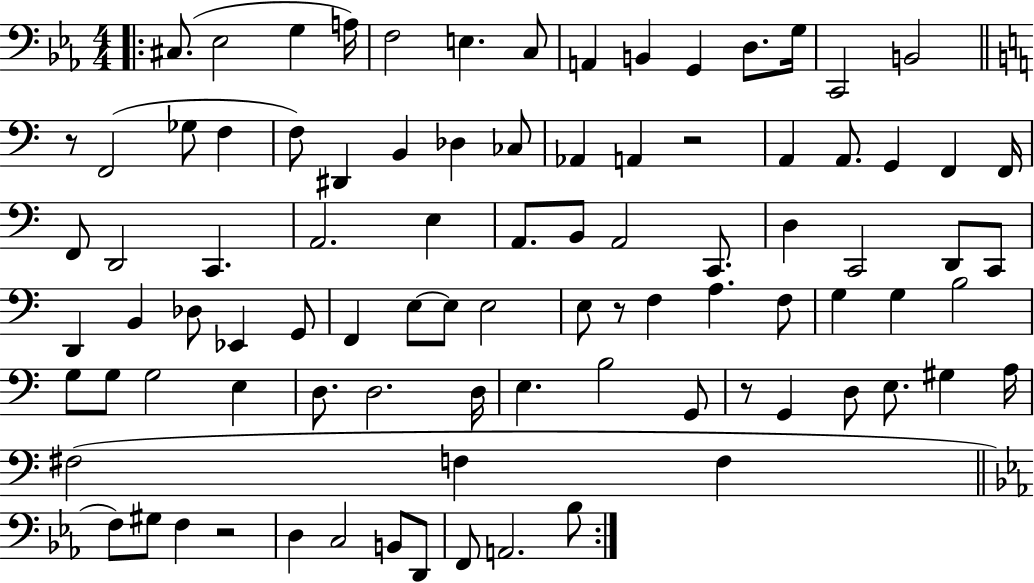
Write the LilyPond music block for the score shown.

{
  \clef bass
  \numericTimeSignature
  \time 4/4
  \key ees \major
  \repeat volta 2 { \bar ".|:" cis8.( ees2 g4 a16) | f2 e4. c8 | a,4 b,4 g,4 d8. g16 | c,2 b,2 | \break \bar "||" \break \key a \minor r8 f,2( ges8 f4 | f8) dis,4 b,4 des4 ces8 | aes,4 a,4 r2 | a,4 a,8. g,4 f,4 f,16 | \break f,8 d,2 c,4. | a,2. e4 | a,8. b,8 a,2 c,8. | d4 c,2 d,8 c,8 | \break d,4 b,4 des8 ees,4 g,8 | f,4 e8~ e8 e2 | e8 r8 f4 a4. f8 | g4 g4 b2 | \break g8 g8 g2 e4 | d8. d2. d16 | e4. b2 g,8 | r8 g,4 d8 e8. gis4 a16 | \break fis2( f4 f4 | \bar "||" \break \key ees \major f8) gis8 f4 r2 | d4 c2 b,8 d,8 | f,8 a,2. bes8 | }
}